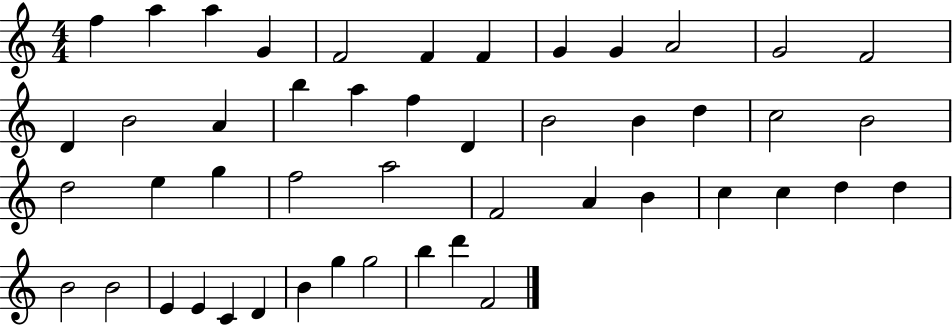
F5/q A5/q A5/q G4/q F4/h F4/q F4/q G4/q G4/q A4/h G4/h F4/h D4/q B4/h A4/q B5/q A5/q F5/q D4/q B4/h B4/q D5/q C5/h B4/h D5/h E5/q G5/q F5/h A5/h F4/h A4/q B4/q C5/q C5/q D5/q D5/q B4/h B4/h E4/q E4/q C4/q D4/q B4/q G5/q G5/h B5/q D6/q F4/h